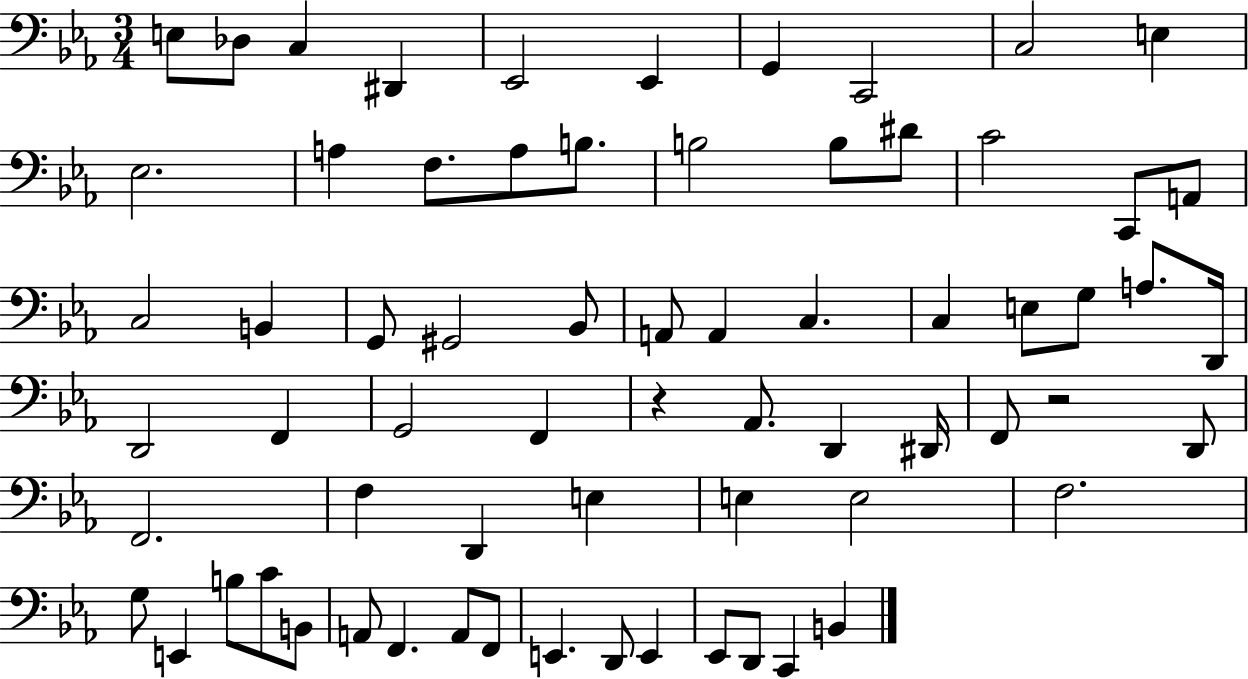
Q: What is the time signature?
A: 3/4